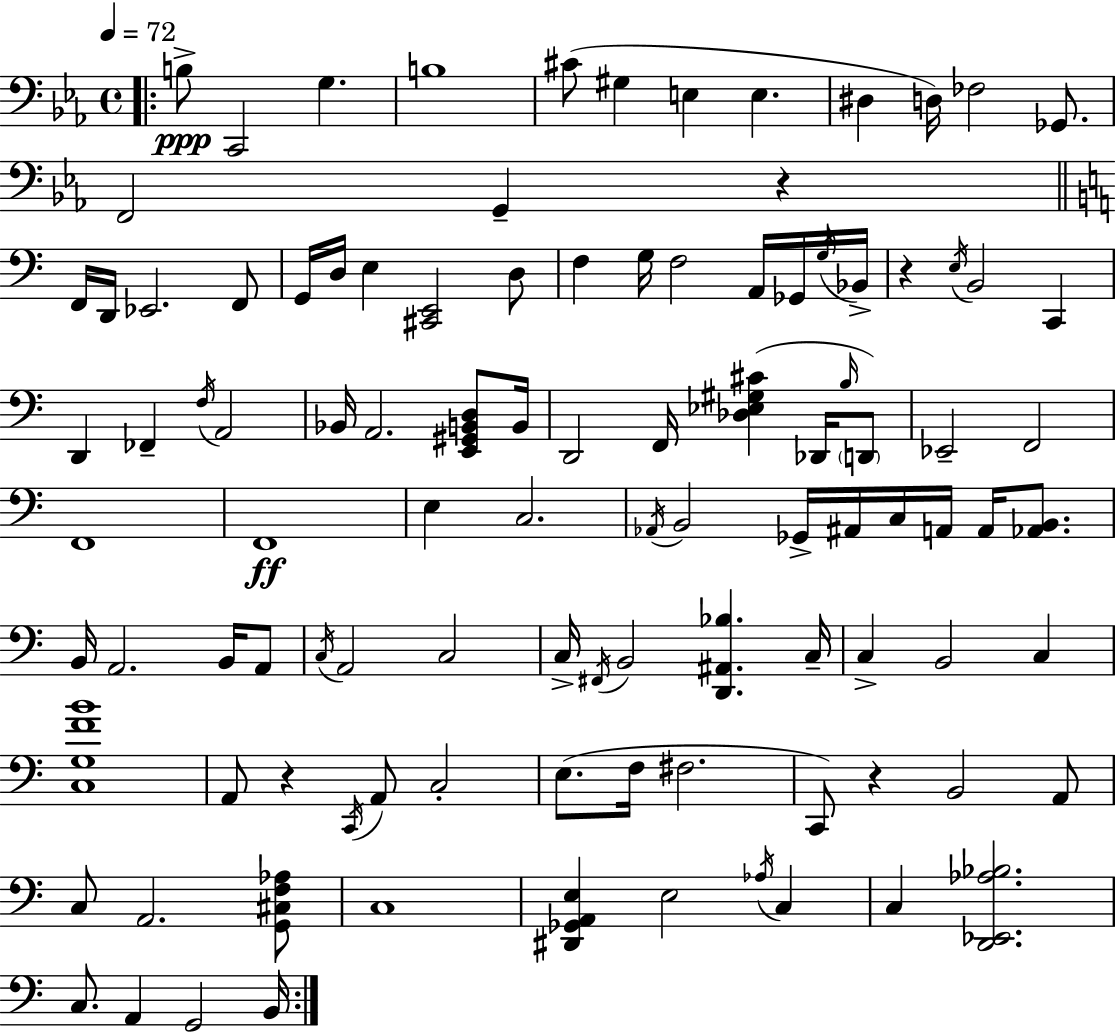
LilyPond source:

{
  \clef bass
  \time 4/4
  \defaultTimeSignature
  \key c \minor
  \tempo 4 = 72
  \repeat volta 2 { \bar ".|:" b8->\ppp c,2 g4. | b1 | cis'8( gis4 e4 e4. | dis4 d16) fes2 ges,8. | \break f,2 g,4-- r4 | \bar "||" \break \key c \major f,16 d,16 ees,2. f,8 | g,16 d16 e4 <cis, e,>2 d8 | f4 g16 f2 a,16 ges,16 \acciaccatura { g16 } bes,16-> | r4 \acciaccatura { e16 } b,2 c,4 | \break d,4 fes,4-- \acciaccatura { f16 } a,2 | bes,16 a,2. <e, gis, b, d>8 b,16 | d,2 f,16 <des ees gis cis'>4( des,16 \grace { b16 } \parenthesize d,8) | ees,2-- f,2 | \break f,1 | f,1\ff | e4 c2. | \acciaccatura { aes,16 } b,2 ges,16-> ais,16 c16 a,16 a,16 <aes, b,>8. | \break b,16 a,2. b,16 a,8 | \acciaccatura { c16 } a,2 c2 | c16-> \acciaccatura { fis,16 } b,2 <d, ais, bes>4. c16-- | c4-> b,2 c4 | \break <c g f' b'>1 | a,8 r4 \acciaccatura { c,16 } a,8 c2-. | e8.( f16 fis2. | c,8) r4 b,2 a,8 | \break c8 a,2. <g, cis f aes>8 | c1 | <dis, ges, a, e>4 e2 \acciaccatura { aes16 } c4 | c4 <d, ees, aes bes>2. | \break c8. a,4 g,2 b,16 | }
}